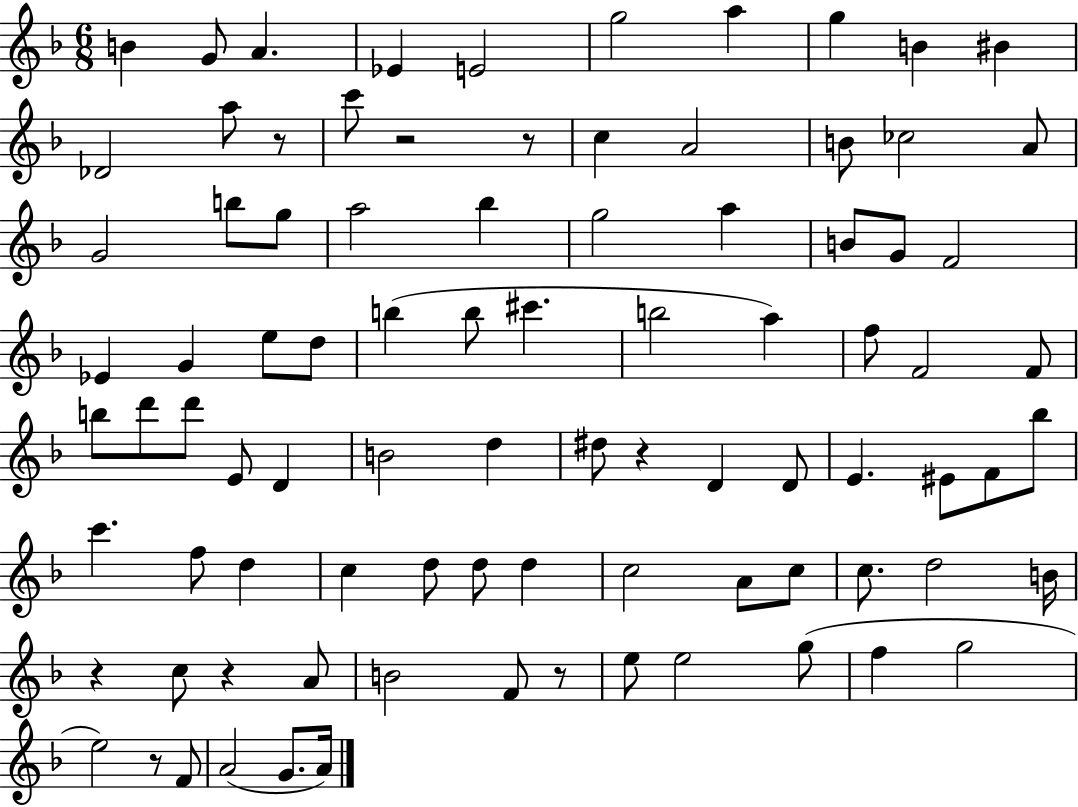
B4/q G4/e A4/q. Eb4/q E4/h G5/h A5/q G5/q B4/q B#4/q Db4/h A5/e R/e C6/e R/h R/e C5/q A4/h B4/e Cb5/h A4/e G4/h B5/e G5/e A5/h Bb5/q G5/h A5/q B4/e G4/e F4/h Eb4/q G4/q E5/e D5/e B5/q B5/e C#6/q. B5/h A5/q F5/e F4/h F4/e B5/e D6/e D6/e E4/e D4/q B4/h D5/q D#5/e R/q D4/q D4/e E4/q. E#4/e F4/e Bb5/e C6/q. F5/e D5/q C5/q D5/e D5/e D5/q C5/h A4/e C5/e C5/e. D5/h B4/s R/q C5/e R/q A4/e B4/h F4/e R/e E5/e E5/h G5/e F5/q G5/h E5/h R/e F4/e A4/h G4/e. A4/s